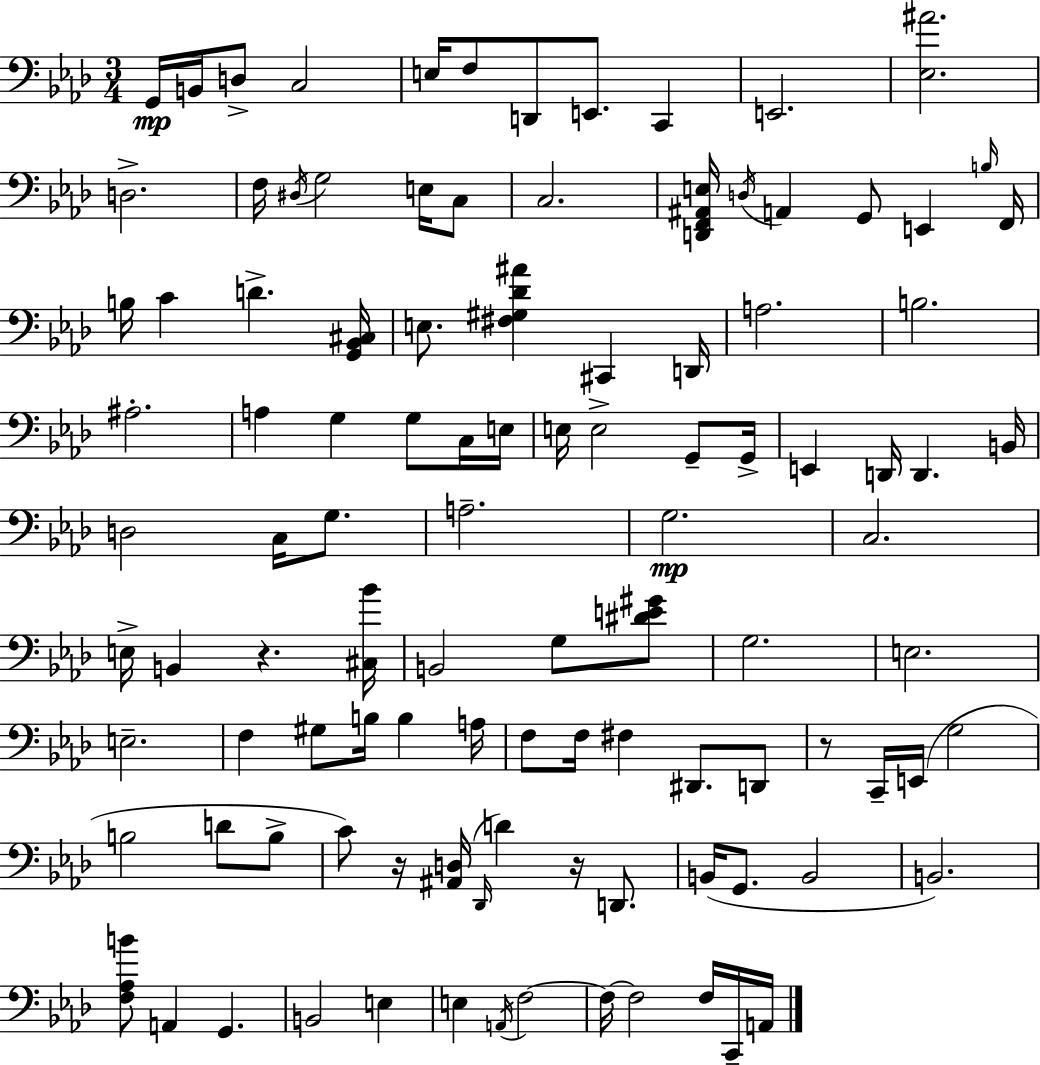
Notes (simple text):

G2/s B2/s D3/e C3/h E3/s F3/e D2/e E2/e. C2/q E2/h. [Eb3,A#4]/h. D3/h. F3/s {D#3/s} G3/h E3/s C3/e C3/h. [D2,F2,A#2,E3]/s {D3/s} A2/q G2/e E2/q {B3/s} F2/s B3/s C4/q D4/q. [G2,Bb2,C#3]/s E3/e. [F#3,G#3,Db4,A#4]/q C#2/q D2/s A3/h. B3/h. A#3/h. A3/q G3/q G3/e C3/s E3/s E3/s E3/h G2/e G2/s E2/q D2/s D2/q. B2/s D3/h C3/s G3/e. A3/h. G3/h. C3/h. E3/s B2/q R/q. [C#3,Bb4]/s B2/h G3/e [D#4,E4,G#4]/e G3/h. E3/h. E3/h. F3/q G#3/e B3/s B3/q A3/s F3/e F3/s F#3/q D#2/e. D2/e R/e C2/s E2/s G3/h B3/h D4/e B3/e C4/e R/s [A#2,D3]/s {Db2/s} D4/q R/s D2/e. B2/s G2/e. B2/h B2/h. [F3,Ab3,B4]/e A2/q G2/q. B2/h E3/q E3/q {A2/s} F3/h F3/s F3/h F3/s C2/s A2/s